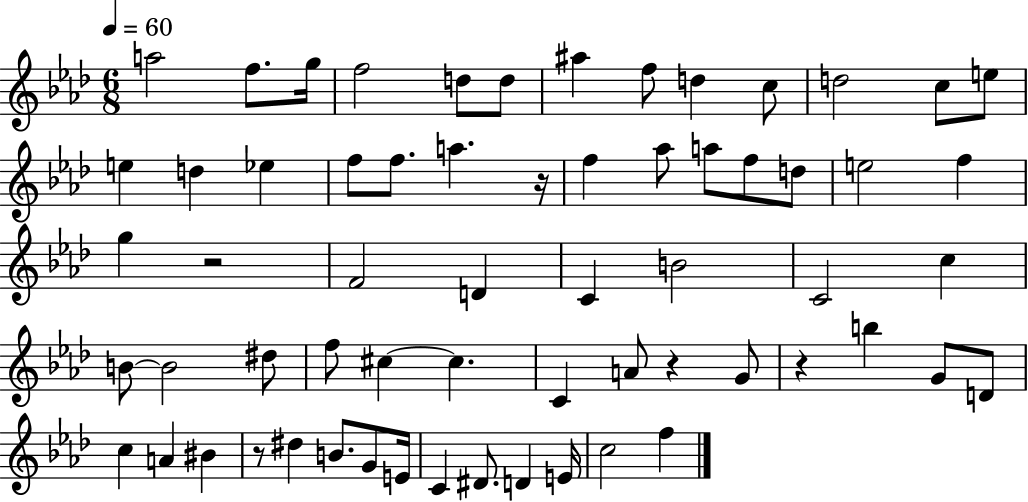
X:1
T:
M:6/8
L:1/8
Q:1/4=60
K:Ab
=a4 f3/2 g/2 | f4 =d =d | ^a2 f =d2 c | =d4 c =e |
=e2 =d2 _e2 | f f3/2 =a3 z/2 | f2 a =a f =d | =e4 f2 |
g2 z4 | F4 =D2 | C2 =B4 | C4 c2 |
=B- =B4 ^d | f ^c2- ^c3 | C2 =A z2 G | z2 =b2 G =D |
c2 =A2 ^B2 | z ^d2 =B3/2 G =E/2 | C2 ^D3/2 =D2 =E/2 | c4 f2 |]